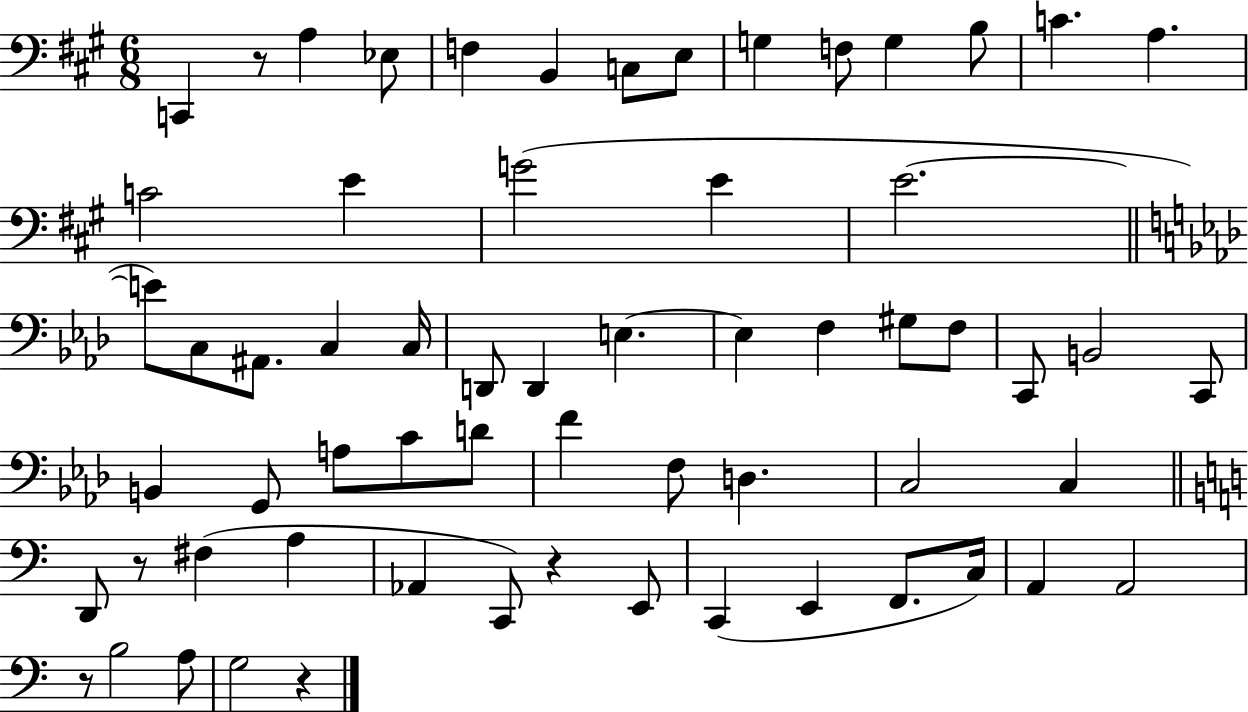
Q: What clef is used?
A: bass